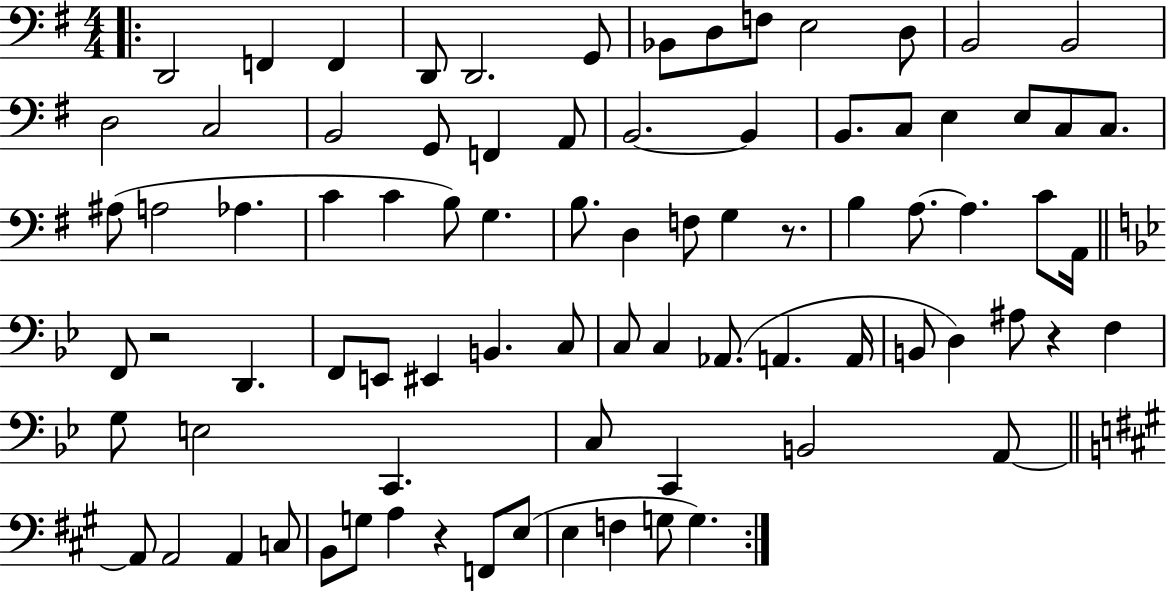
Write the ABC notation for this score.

X:1
T:
M:4/4
L:1/8
K:G clef=bass
|: D,,4 =F,,2 =F,,2 | D,, D,,6 G,, | _B,, D, =F, E,4 D, | B,,4 B,,4 |
D,4 C,4 | B,,4 G,, =F,,2 A,, | B,,6- B,,2 | B,,3/2 C, E,2 E, C, C,3/2 |
(^A, =A,4 _A,3 | C2 C2 B,) G,3 | B,3/2 D,2 =F, G,2 z3/2 | B,2 A,3/2- A,3 C A,,/2 ||
K:Gm clef=bass
F,, z4 D,,3 | F,, =E,, ^E,,2 =B,,3 C, | C, C,2 (_A,,3/2 =A,,3 =A,,/2 | =B,, D,2) ^A, z2 F,2 |
G, =E,4 C,,3 | C, C,,2 =B,,4 A,,- ||
K:A clef=bass
A,, A,,4 A,,2 =C, | B,, =G, A,2 z2 =F,, (E, | E,2 =F,2 =G, =G,3) :|